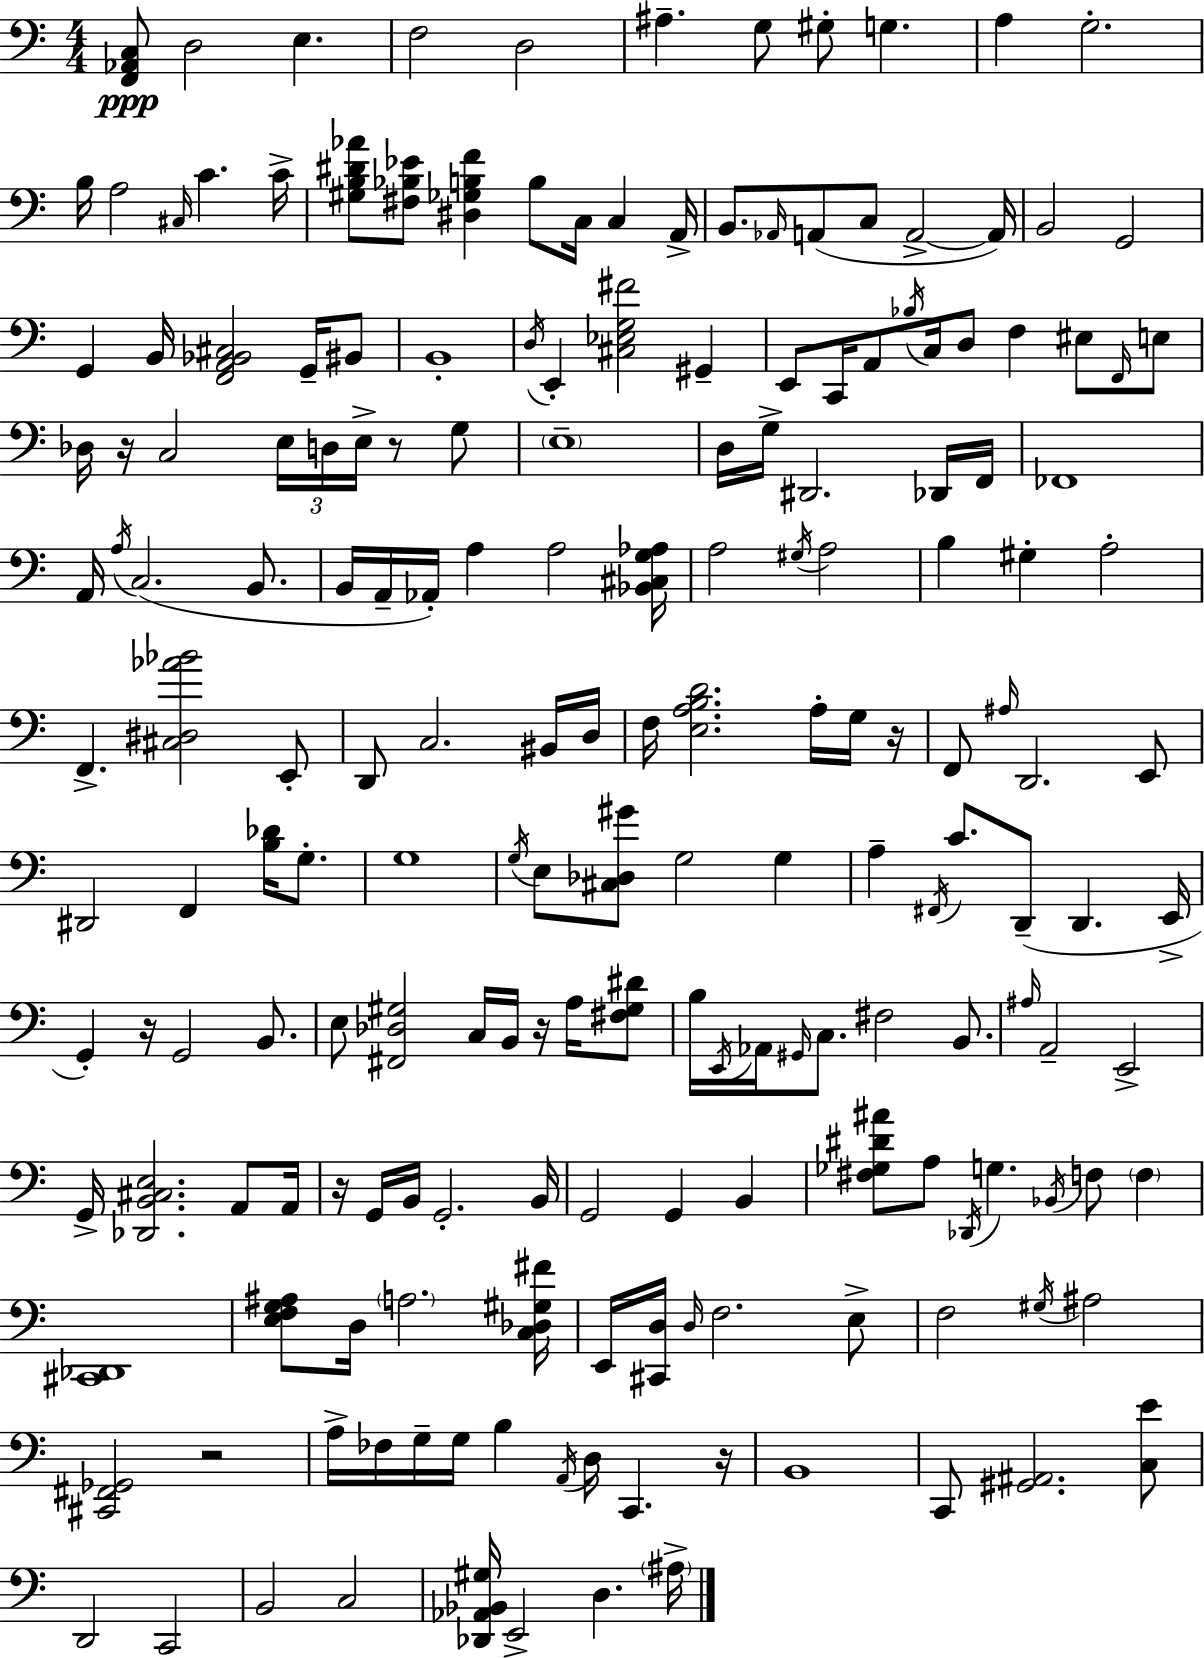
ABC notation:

X:1
T:
M:4/4
L:1/8
K:C clef=bass
!ppp![F,,_A,,C,] D,4 E,3 | F,4 D,4 | !tenuto!^A,3 G, .^G, =G,3 | A,2 .G,6 |
B,/2 A,4 {^C,/2} =C3 !accent!=C/2 | [^G,B,^D_A] [^F,_B,_E] [^D,_G,=B,=F]2 =B, C,/2 C,2 !accent!=A,,/2 | B,,3/2 {_A,,/2} (=A,, C, !accent!=A,,4- =A,,/2) | B,,4 G,,4 |
G,,2 B,,/2 [F,,A,,_B,,^C,]4 !tenuto!G,,/2 ^B,, | .B,,8 | {/D,/2} .E,,2 [^C,_E,G,^F]4 !tenuto!^G,,2 | E,, C,,/2 A,, {/_B,/2} C,/2 D, F,2 ^E, {F,,/2} =E, |
_D,/2 z/2 C,4 (3E,/2 =D,/2 !accent!E,/2 z G, | !tenuto!E,8 | D,/2 !accent!G,/2 ^D,,6 _D,,/2 F,,/2 | _F,,8 |
A,,/2 {/A,/2} (C,6 B,,3/2 | B,,/2 !tenuto!A,,/2 ._A,,/2) =A,2 =A,4 [_B,,^C,G,_A,]/2 | A,4 {/^G,/2} A,4 | B,2 .^G,2 .A,4 |
!accent!F,,3 [^C,^D,_A_B]4 .E,, | D,, C,6 ^B,,/2 D,/2 | F,/2 [E,A,B,D]6 .A,/2 G,/2 z/2 | F,, {^A,/2} D,,6 E,, |
^D,,4 F,,2 [B,_D]/2 .G,3/2 | G,8 | {/G,/2} E, [^C,_D,^G] =G,4 =G,2 | !tenuto!A,2 {/^F,,/2} C3/2 (!tenuto!D,, D,,3 !accent!E,,/2 |
.G,,2) z/2 G,,4 B,,3/2 | E, [^F,,_D,^G,]4 C,/2 B,,/2 z/2 A,/2 [^F,^G,^D] | B,/2 {/E,,/2} _A,,/2 {^G,,/2} C,3/2 ^F,4 B,,3/2 | {^A,/2} !tenuto!=A,,4 !accent!E,,4 |
!accent!G,,/2 [_D,,B,,^C,E,]6 A,, A,,/2 | z/2 G,,/2 B,,/2 .G,,6 B,,/2 | G,,4 G,,2 B,,2 | [^F,_G,^D^A] =A, {/_D,,/2} =G,3 {/_B,,/2} =F, =F,2 |
[^C,,_D,,]8 | [E,F,G,^A,] D,/2 =A,6 [C,_D,^G,^F]/2 | E,,/2 [^C,,D,]/2 {D,/2} F,6 !accent!E, | F,4 {/^G,/2} ^A,4 |
[^C,,^F,,_G,,]4 z4 | !accent!A,/2 _F,/2 !tenuto!G,/2 G,/2 B,2 {/A,,/2} D,/2 C,,3 z/2 | B,,8 | C,, [^G,,^A,,]6 [C,E] |
D,,4 C,,4 | B,,4 C,4 | [_D,,_A,,_B,,^G,]/2 !accent!E,,4 =D,3 !accent!^A,/2 |]